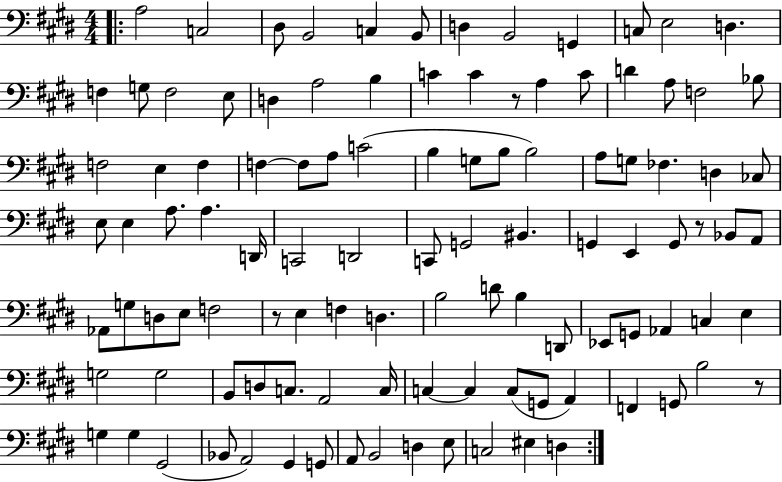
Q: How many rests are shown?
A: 4